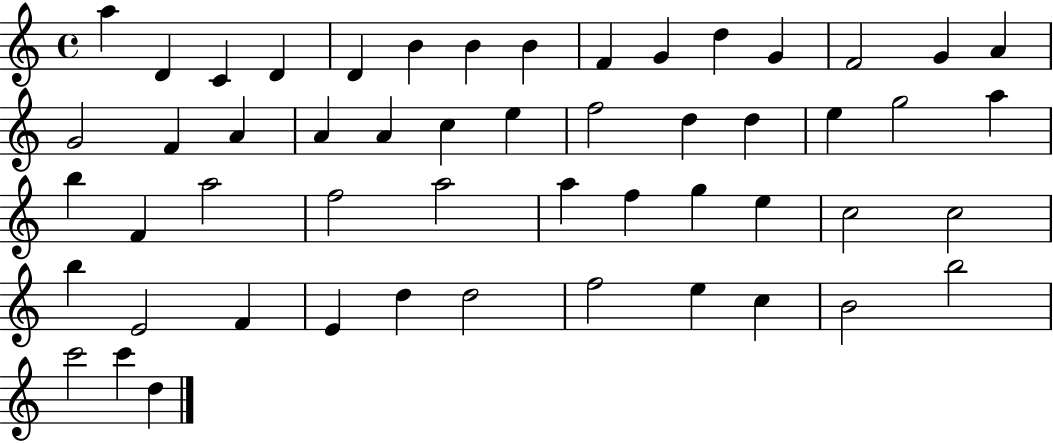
{
  \clef treble
  \time 4/4
  \defaultTimeSignature
  \key c \major
  a''4 d'4 c'4 d'4 | d'4 b'4 b'4 b'4 | f'4 g'4 d''4 g'4 | f'2 g'4 a'4 | \break g'2 f'4 a'4 | a'4 a'4 c''4 e''4 | f''2 d''4 d''4 | e''4 g''2 a''4 | \break b''4 f'4 a''2 | f''2 a''2 | a''4 f''4 g''4 e''4 | c''2 c''2 | \break b''4 e'2 f'4 | e'4 d''4 d''2 | f''2 e''4 c''4 | b'2 b''2 | \break c'''2 c'''4 d''4 | \bar "|."
}